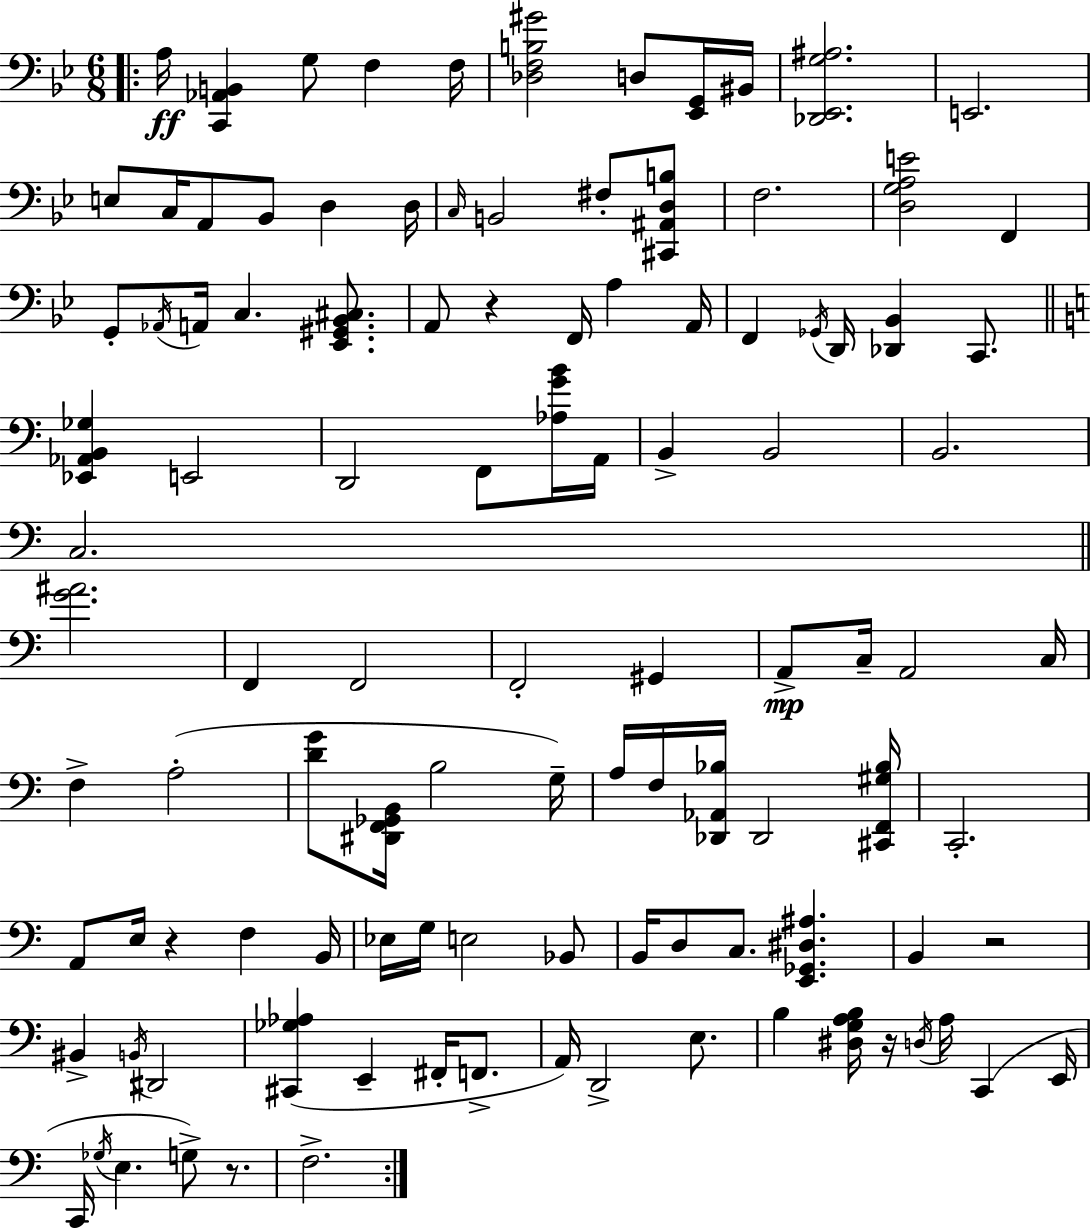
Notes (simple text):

A3/s [C2,Ab2,B2]/q G3/e F3/q F3/s [Db3,F3,B3,G#4]/h D3/e [Eb2,G2]/s B#2/s [Db2,Eb2,G3,A#3]/h. E2/h. E3/e C3/s A2/e Bb2/e D3/q D3/s {C3/s} B2/h F#3/e [C#2,A#2,D3,B3]/e F3/h. [D3,G3,A3,E4]/h F2/q G2/e {Ab2/s} A2/s C3/q. [Eb2,G#2,Bb2,C#3]/e. A2/e R/q F2/s A3/q A2/s F2/q {Gb2/s} D2/s [Db2,Bb2]/q C2/e. [Eb2,Ab2,B2,Gb3]/q E2/h D2/h F2/e [Ab3,G4,B4]/s A2/s B2/q B2/h B2/h. C3/h. [G4,A#4]/h. F2/q F2/h F2/h G#2/q A2/e C3/s A2/h C3/s F3/q A3/h [D4,G4]/e [D#2,F2,Gb2,B2]/s B3/h G3/s A3/s F3/s [Db2,Ab2,Bb3]/s Db2/h [C#2,F2,G#3,Bb3]/s C2/h. A2/e E3/s R/q F3/q B2/s Eb3/s G3/s E3/h Bb2/e B2/s D3/e C3/e. [E2,Gb2,D#3,A#3]/q. B2/q R/h B#2/q {B2/s} D#2/h [C#2,Gb3,Ab3]/q E2/q F#2/s F2/e. A2/s D2/h E3/e. B3/q [D#3,G3,A3,B3]/s R/s {D3/s} A3/s C2/q E2/s C2/s {Gb3/s} E3/q. G3/e R/e. F3/h.